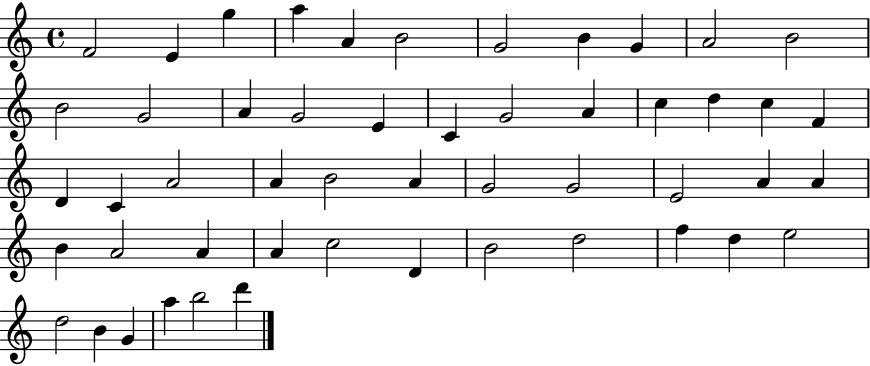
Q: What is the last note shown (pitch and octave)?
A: D6